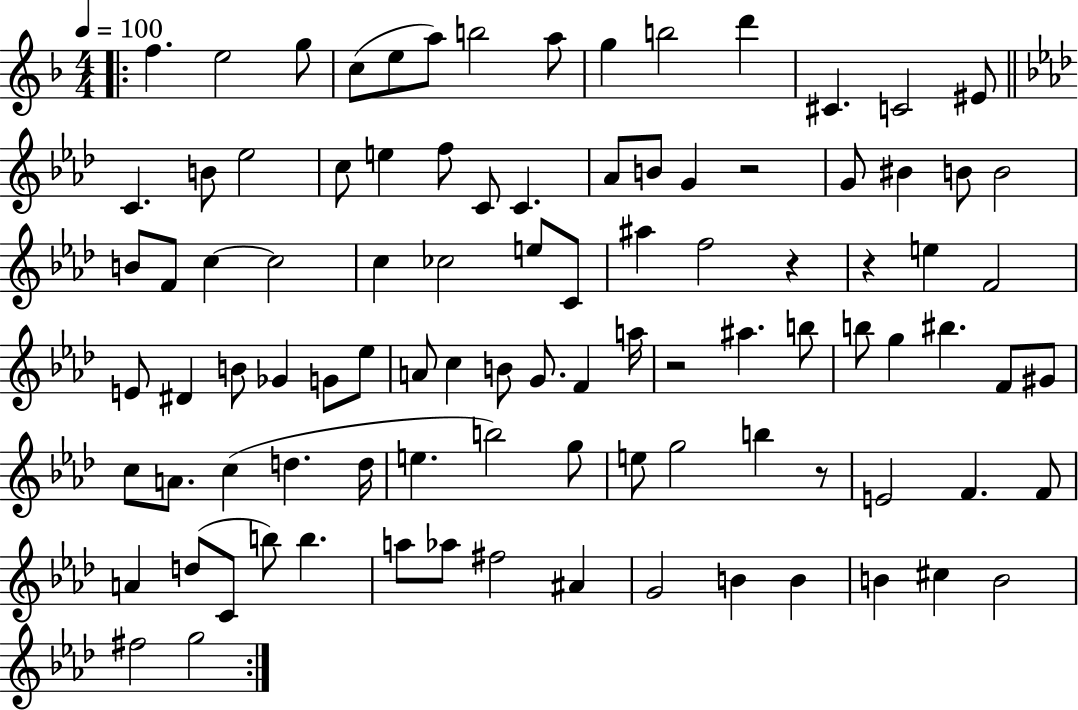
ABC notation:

X:1
T:
M:4/4
L:1/8
Q:1/4=100
K:F
|: f3 e4 g | (c e a) =b4 a | g2 =b4 d'2 | ^C3 =C4 ^E ||
K:Fm
C3 =B e4 | c =e2 f C C3 | A =B G2 z4 | G ^B2 =B =B4 |
=B F c2- c4 | c2 _c4 =e =C | ^a2 f4 z2 | z2 =e2 F4 |
=E ^D2 =B _G2 =G _e | =A c2 =B G3/2 F2 =a/2 | z4 ^a3 =b | =b g2 ^b3 F ^G |
c =A3/2 (c2 =d3 =d/2 | =e3 =b4) g | =e g4 =b2 z | =E4 F3 F |
=A2 (=d C =b) =b3 | =a _a ^f4 ^A2 | G4 =B2 =B2 | =B2 ^c2 =B4 |
^f4 g4 :|